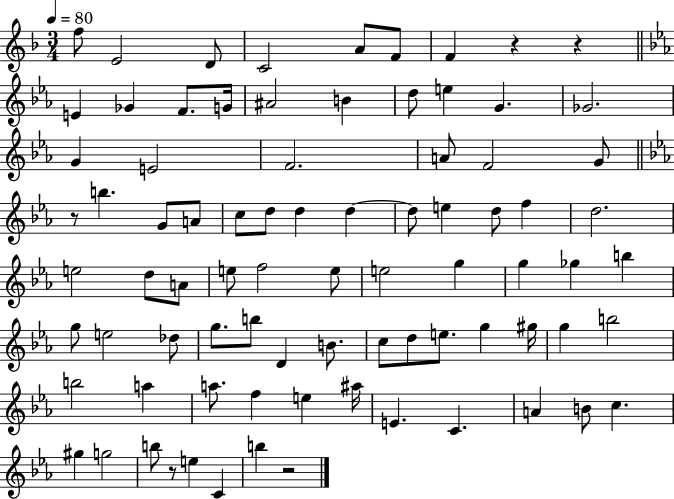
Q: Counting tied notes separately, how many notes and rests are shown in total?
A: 82